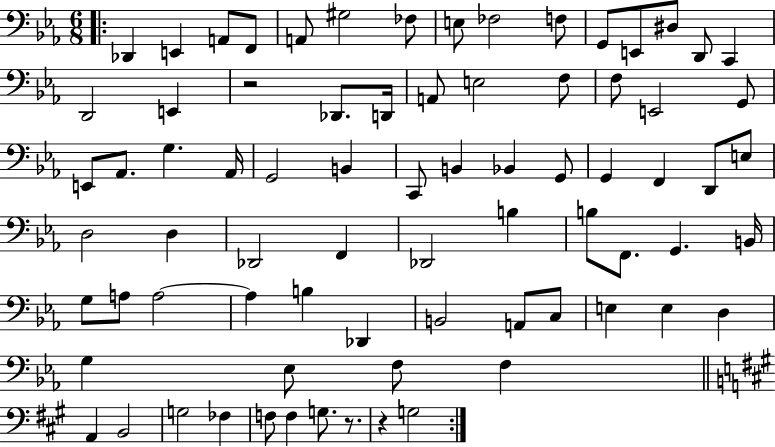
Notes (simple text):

Db2/q E2/q A2/e F2/e A2/e G#3/h Fb3/e E3/e Fb3/h F3/e G2/e E2/e D#3/e D2/e C2/q D2/h E2/q R/h Db2/e. D2/s A2/e E3/h F3/e F3/e E2/h G2/e E2/e Ab2/e. G3/q. Ab2/s G2/h B2/q C2/e B2/q Bb2/q G2/e G2/q F2/q D2/e E3/e D3/h D3/q Db2/h F2/q Db2/h B3/q B3/e F2/e. G2/q. B2/s G3/e A3/e A3/h A3/q B3/q Db2/q B2/h A2/e C3/e E3/q E3/q D3/q G3/q Eb3/e F3/e F3/q A2/q B2/h G3/h Fb3/q F3/e F3/q G3/e. R/e. R/q G3/h